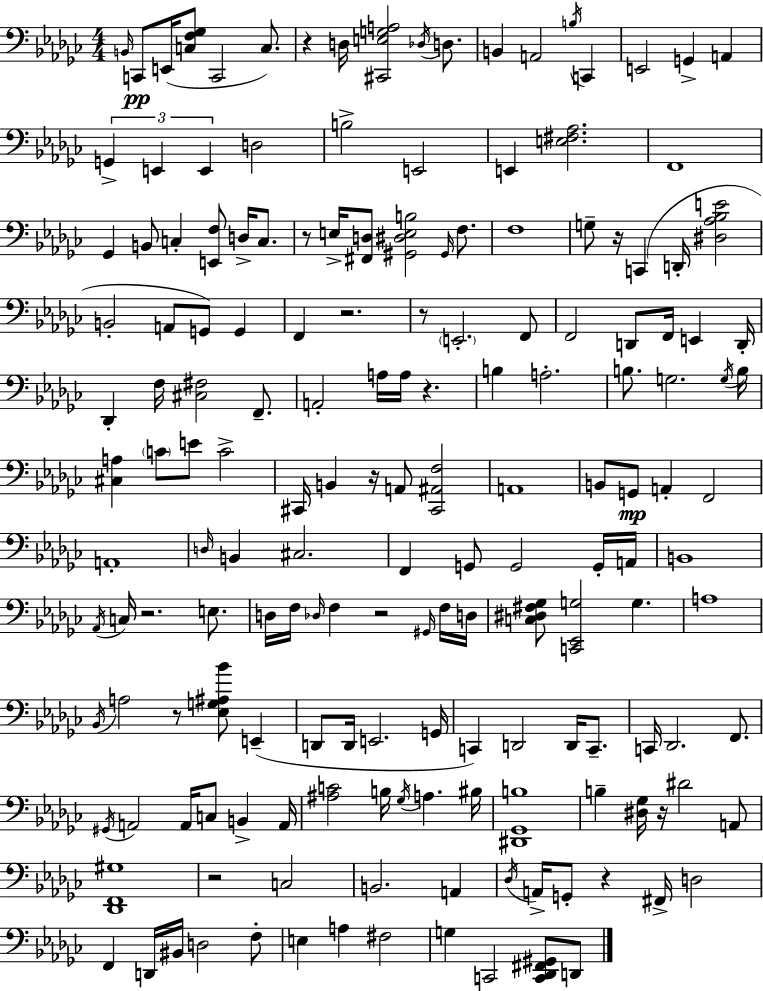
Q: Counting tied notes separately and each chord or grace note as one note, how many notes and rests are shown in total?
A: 169